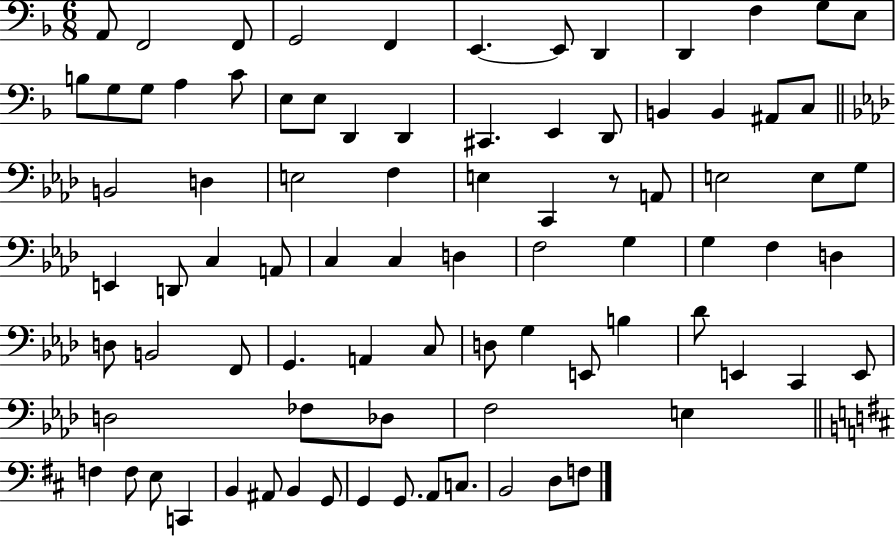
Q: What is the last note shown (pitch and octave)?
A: F3